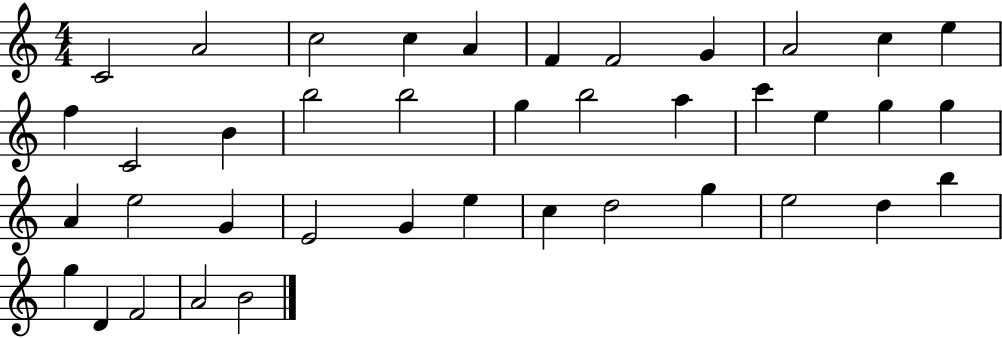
{
  \clef treble
  \numericTimeSignature
  \time 4/4
  \key c \major
  c'2 a'2 | c''2 c''4 a'4 | f'4 f'2 g'4 | a'2 c''4 e''4 | \break f''4 c'2 b'4 | b''2 b''2 | g''4 b''2 a''4 | c'''4 e''4 g''4 g''4 | \break a'4 e''2 g'4 | e'2 g'4 e''4 | c''4 d''2 g''4 | e''2 d''4 b''4 | \break g''4 d'4 f'2 | a'2 b'2 | \bar "|."
}